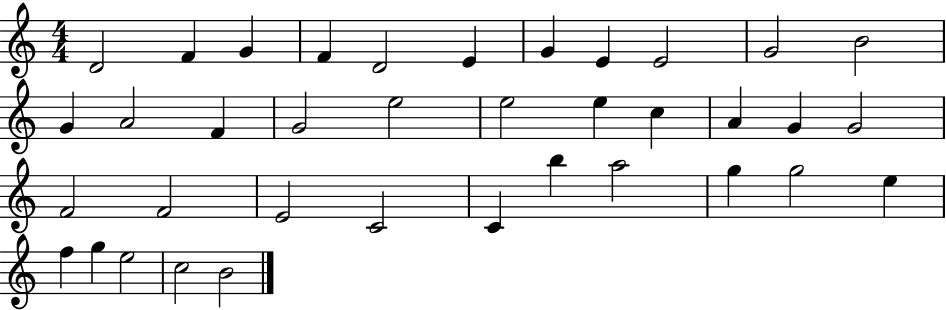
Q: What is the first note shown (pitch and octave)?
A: D4